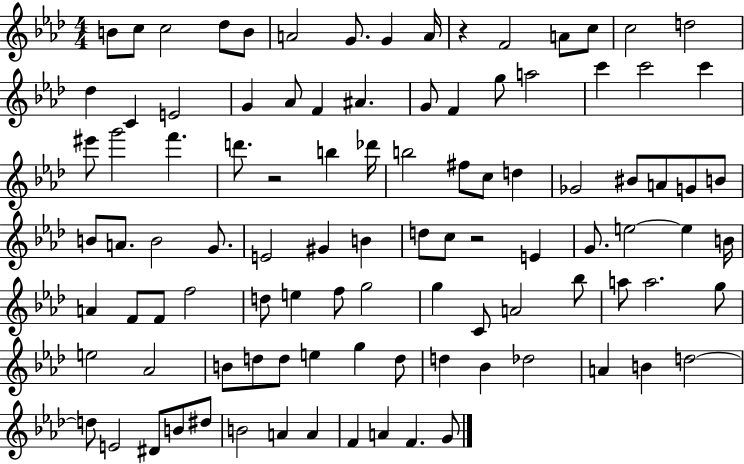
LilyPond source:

{
  \clef treble
  \numericTimeSignature
  \time 4/4
  \key aes \major
  b'8 c''8 c''2 des''8 b'8 | a'2 g'8. g'4 a'16 | r4 f'2 a'8 c''8 | c''2 d''2 | \break des''4 c'4 e'2 | g'4 aes'8 f'4 ais'4. | g'8 f'4 g''8 a''2 | c'''4 c'''2 c'''4 | \break eis'''8 g'''2 f'''4. | d'''8. r2 b''4 des'''16 | b''2 fis''8 c''8 d''4 | ges'2 bis'8 a'8 g'8 b'8 | \break b'8 a'8. b'2 g'8. | e'2 gis'4 b'4 | d''8 c''8 r2 e'4 | g'8. e''2~ e''4 b'16 | \break a'4 f'8 f'8 f''2 | d''8 e''4 f''8 g''2 | g''4 c'8 a'2 bes''8 | a''8 a''2. g''8 | \break e''2 aes'2 | b'8 d''8 d''8 e''4 g''4 d''8 | d''4 bes'4 des''2 | a'4 b'4 d''2~ | \break d''8 e'2 dis'8 b'8 dis''8 | b'2 a'4 a'4 | f'4 a'4 f'4. g'8 | \bar "|."
}